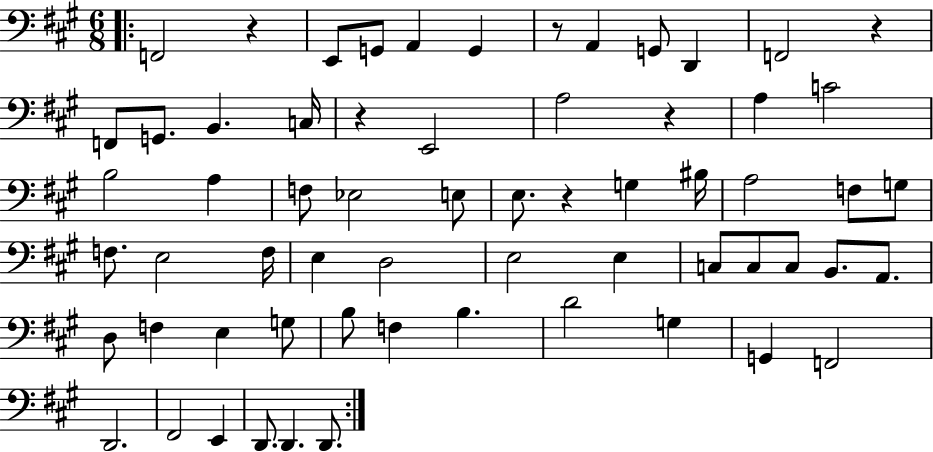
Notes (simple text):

F2/h R/q E2/e G2/e A2/q G2/q R/e A2/q G2/e D2/q F2/h R/q F2/e G2/e. B2/q. C3/s R/q E2/h A3/h R/q A3/q C4/h B3/h A3/q F3/e Eb3/h E3/e E3/e. R/q G3/q B#3/s A3/h F3/e G3/e F3/e. E3/h F3/s E3/q D3/h E3/h E3/q C3/e C3/e C3/e B2/e. A2/e. D3/e F3/q E3/q G3/e B3/e F3/q B3/q. D4/h G3/q G2/q F2/h D2/h. F#2/h E2/q D2/e. D2/q. D2/e.